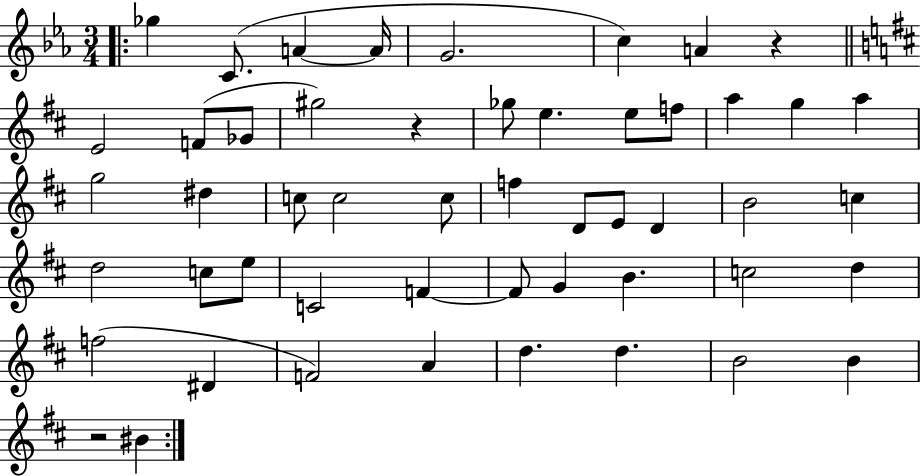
Gb5/q C4/e. A4/q A4/s G4/h. C5/q A4/q R/q E4/h F4/e Gb4/e G#5/h R/q Gb5/e E5/q. E5/e F5/e A5/q G5/q A5/q G5/h D#5/q C5/e C5/h C5/e F5/q D4/e E4/e D4/q B4/h C5/q D5/h C5/e E5/e C4/h F4/q F4/e G4/q B4/q. C5/h D5/q F5/h D#4/q F4/h A4/q D5/q. D5/q. B4/h B4/q R/h B#4/q